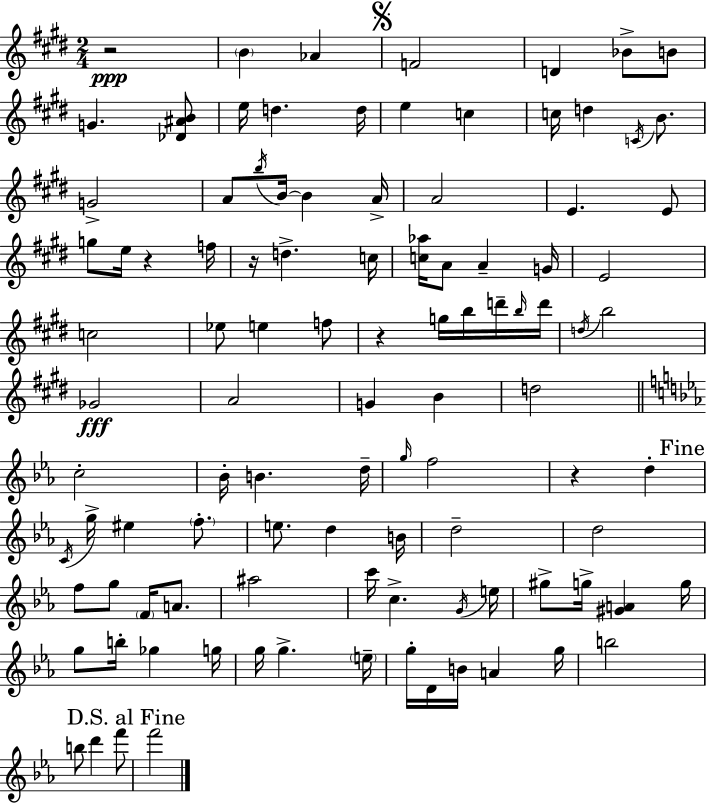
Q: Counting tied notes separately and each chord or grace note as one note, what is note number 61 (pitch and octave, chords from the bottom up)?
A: G5